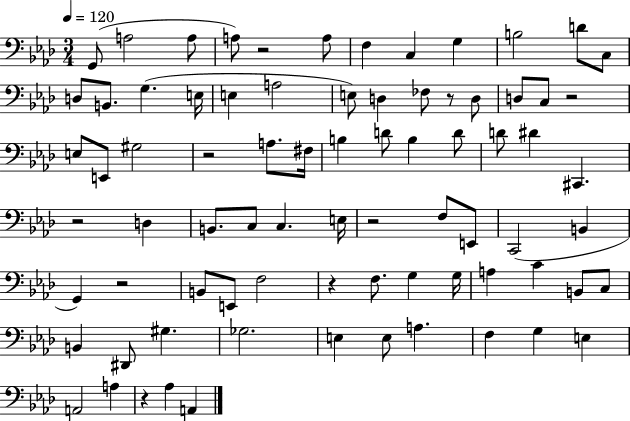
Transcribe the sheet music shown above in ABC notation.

X:1
T:
M:3/4
L:1/8
Q:1/4=120
K:Ab clef=bass
(G,, =A,4 =A, | =A,) z4 =A, | F,2 C,2 G,2 | =B,4 =D C, |
=D, =B,,3/2 (G,3 =E,/2 | =E,2 =A,4 | =E,) =D,2 _F, z =D, | =D, C, z4 |
=E, =E,, ^G,4 | z4 =A,3/2 ^F,/2 | =B,2 =D =B,2 =D | =D ^D2 ^C,,3 |
z4 =D,2 | =B,,3/2 C, C,3 =E,/2 | z4 F, =E,, | (C,,4 =B,,2 |
G,,2) z4 | =B,, =E,, F,4 | z2 F,3/2 G,2 G,/2 | =A,2 C2 =B,, C, |
=B,,2 ^D,, ^G,3 | _G,6 | =E,2 =E, =A,3 | F,2 G,2 =E,2 |
=A,,4 =A,2 | z2 A,2 =A,,2 |]